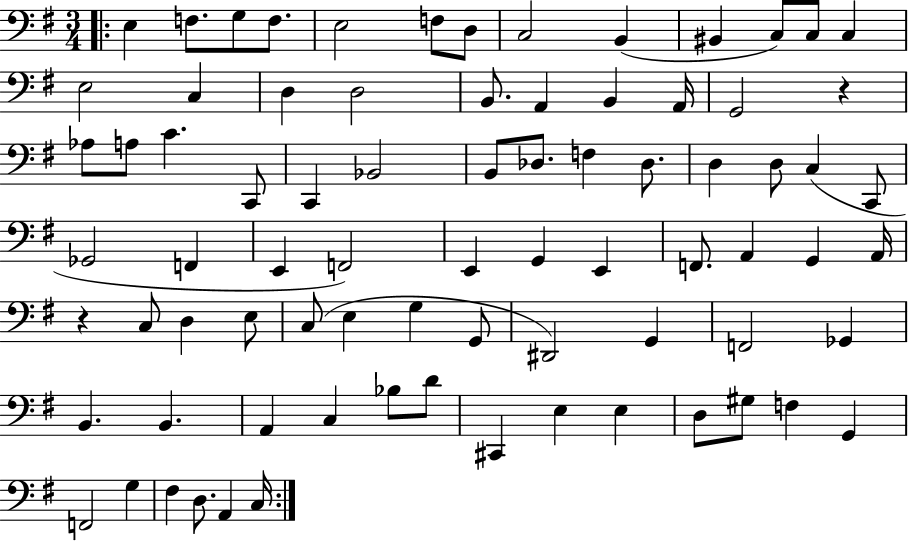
{
  \clef bass
  \numericTimeSignature
  \time 3/4
  \key g \major
  \repeat volta 2 { \bar ".|:" e4 f8. g8 f8. | e2 f8 d8 | c2 b,4( | bis,4 c8) c8 c4 | \break e2 c4 | d4 d2 | b,8. a,4 b,4 a,16 | g,2 r4 | \break aes8 a8 c'4. c,8 | c,4 bes,2 | b,8 des8. f4 des8. | d4 d8 c4( c,8 | \break ges,2 f,4 | e,4 f,2) | e,4 g,4 e,4 | f,8. a,4 g,4 a,16 | \break r4 c8 d4 e8 | c8( e4 g4 g,8 | dis,2) g,4 | f,2 ges,4 | \break b,4. b,4. | a,4 c4 bes8 d'8 | cis,4 e4 e4 | d8 gis8 f4 g,4 | \break f,2 g4 | fis4 d8. a,4 c16 | }
}